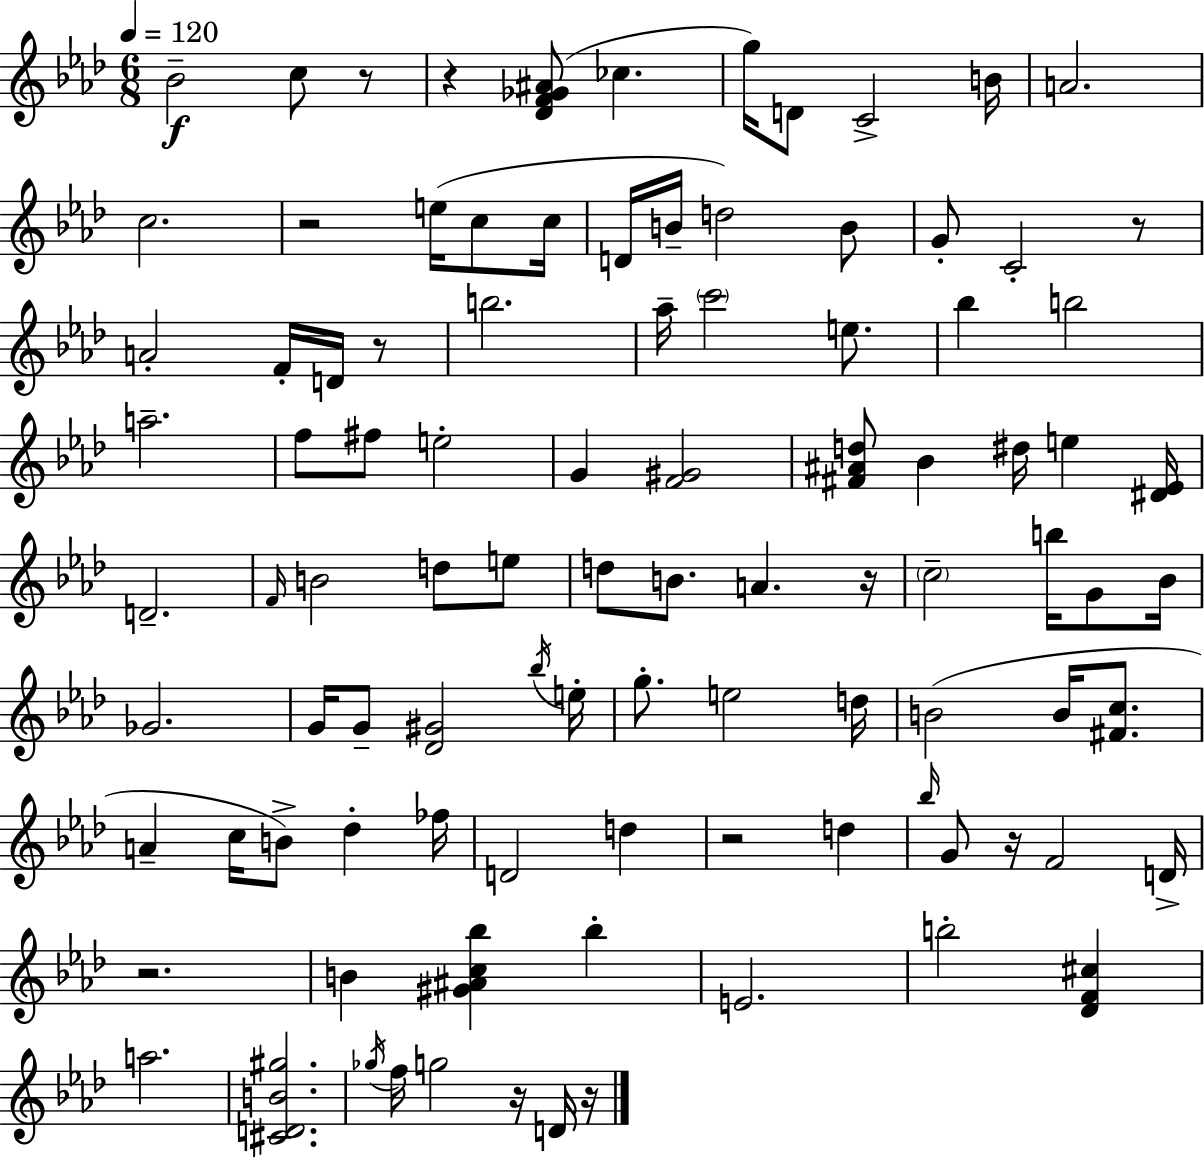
{
  \clef treble
  \numericTimeSignature
  \time 6/8
  \key f \minor
  \tempo 4 = 120
  bes'2--\f c''8 r8 | r4 <des' f' ges' ais'>8( ces''4. | g''16) d'8 c'2-> b'16 | a'2. | \break c''2. | r2 e''16( c''8 c''16 | d'16 b'16-- d''2) b'8 | g'8-. c'2-. r8 | \break a'2-. f'16-. d'16 r8 | b''2. | aes''16-- \parenthesize c'''2 e''8. | bes''4 b''2 | \break a''2.-- | f''8 fis''8 e''2-. | g'4 <f' gis'>2 | <fis' ais' d''>8 bes'4 dis''16 e''4 <dis' ees'>16 | \break d'2.-- | \grace { f'16 } b'2 d''8 e''8 | d''8 b'8. a'4. r16 | \parenthesize c''2-- b''16 g'8 bes'16 | \break ges'2. | g'16 g'8-- <des' gis'>2 \acciaccatura { bes''16 } e''16-. | g''8.-. e''2 d''16 | b'2( b'16 <fis' c''>8. | \break a'4-- c''16 b'8->) des''4-. fes''16 | d'2 d''4 | r2 d''4 | \grace { bes''16 } g'8 r16 f'2 d'16-> | \break r2. | b'4 <gis' ais' c'' bes''>4 bes''4-. | e'2. | b''2-. <des' f' cis''>4 | \break a''2. | <cis' d' b' gis''>2. | \acciaccatura { ges''16 } f''16 g''2 r16 d'16 r16 | \bar "|."
}